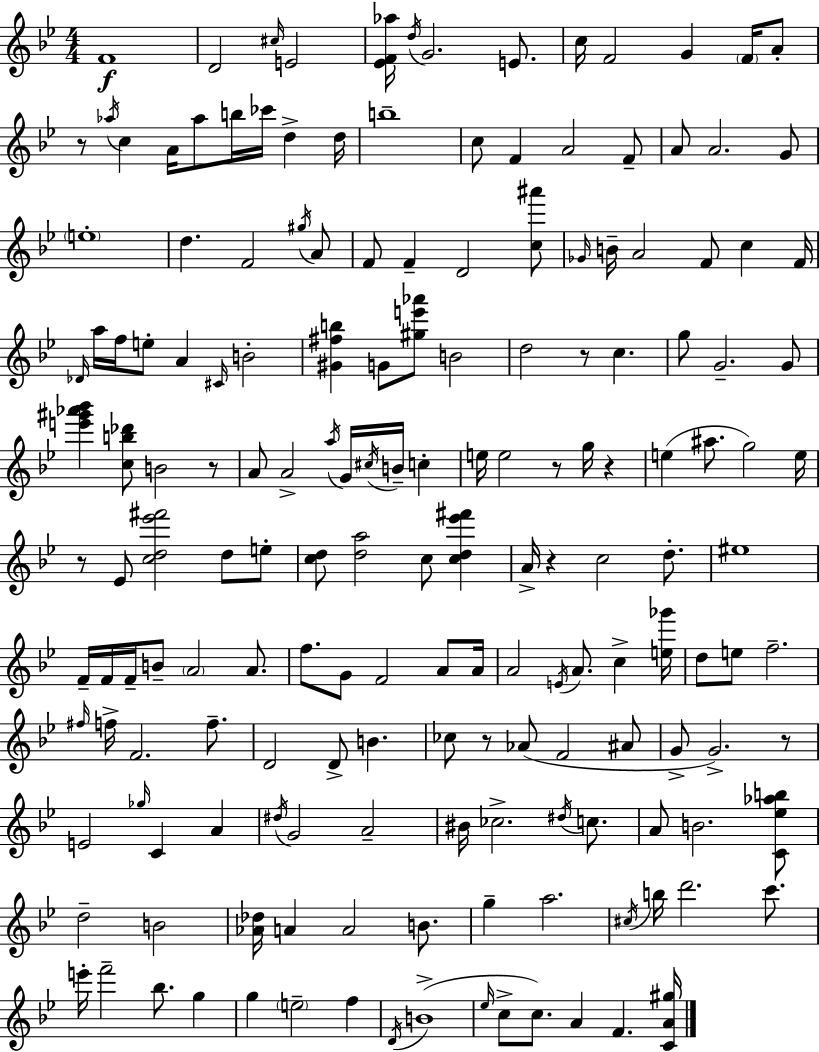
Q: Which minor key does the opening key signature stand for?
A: G minor